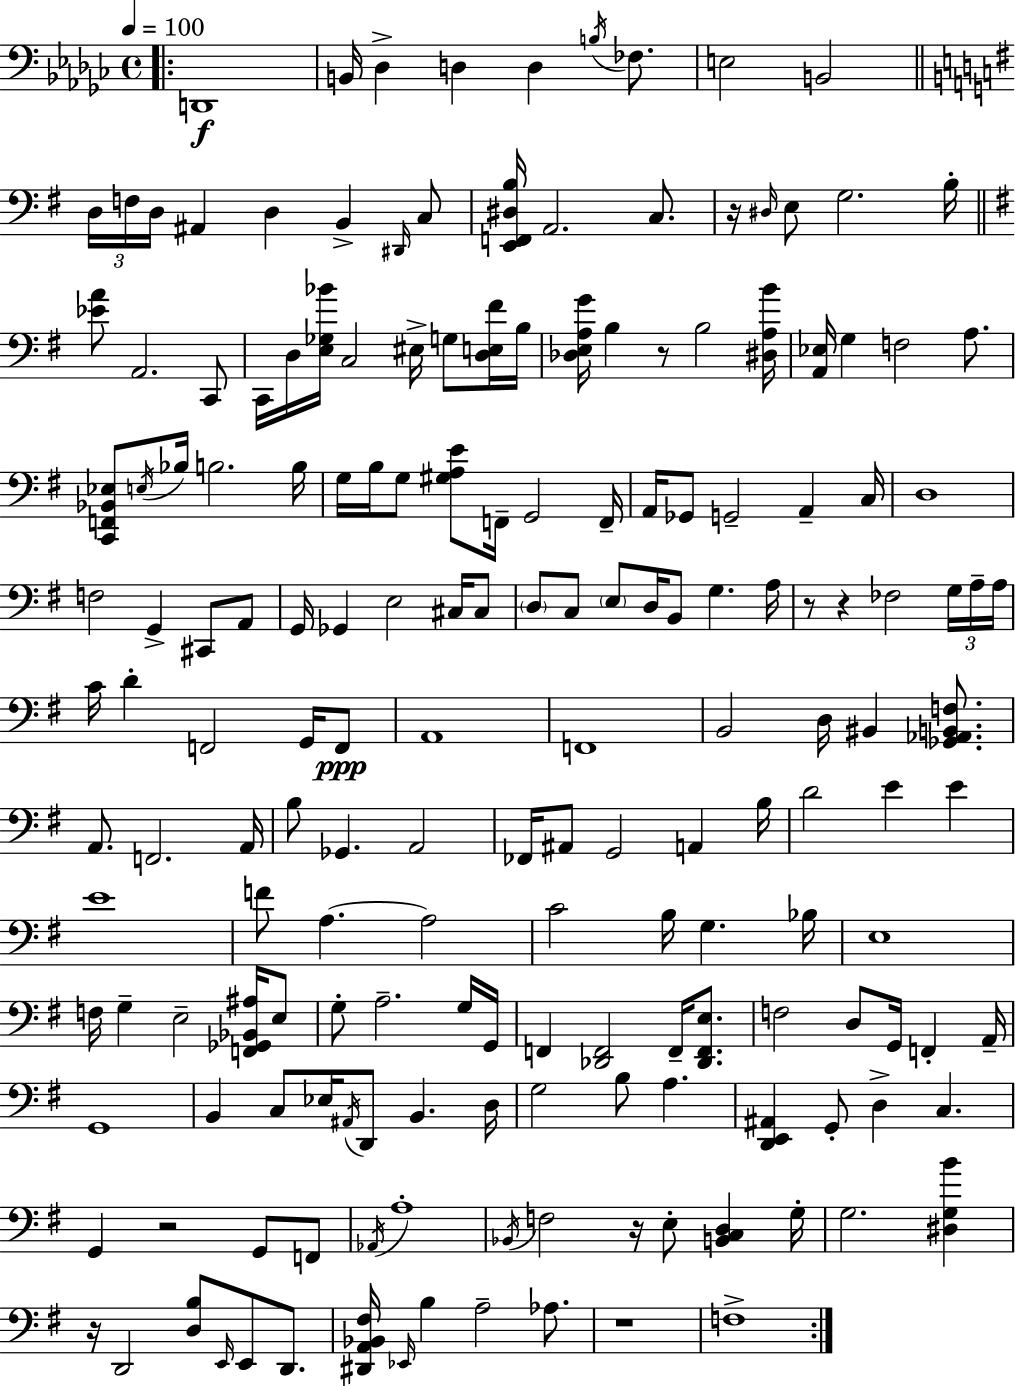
X:1
T:
M:C
L:1/8
Q:1/4=100
K:Ebm clef=bass
|: !f!=D,,8 | =B,,/2 !accent!D,2 =D,2 =D,2 {/=B,/2} _F,3/2 | =E,4 =B,,4 ||
K:Em clef=bass
(3D,/2 =F,/2 D,/2 ^A,,2 D,2 !accent!B,,2 {^D,,/2} C, | [E,,=F,,^D,B,]/2 A,,6 C,3/2 | z/2 {^D,/2} E, G,6 .B,/2 ||
K:G clef=bass
[_EA] A,,6 C,, | C,,/2 D,/2 [E,_G,_B]/2 C,4 !accent!^E,/2 =G, [D,=E,F]/2 =B,/2 | [_D,E,A,G]/2 B,2 z B,4 [^D,A,B]/2 | [A,,_E,]/2 G,2 =F,4 A,3/2 |
[C,,=F,,_B,,_E,] {/=E,/2} _B,/2 =B,6 =B,/2 | G,/2 B,/2 G, [^G,A,E] !tenuto!=F,,/2 =G,,4 !tenuto!=F,,/2 | A,,/2 _G,, !tenuto!=G,,4 !tenuto!A,,2 C,/2 | D,8 |
=F,4 !accent!G,,2 ^C,, A,, | G,,/2 _G,,2 E,4 ^C,/2 ^C, | D, C, E, D,/2 B,, G,3 A,/2 | z z2 _F,4 (3G,/2 !tenuto!A,/2 A,/2 |
C/2 .D2 =F,,4 G,,/2 !ppp!=F,, | A,,8 | =F,,8 | B,,4 D,/2 ^B,,2 [_G,,_A,,=B,,=F,]3/2 |
A,,3/2 =F,,6 A,,/2 | B, _G,,3 A,,4 | _F,,/2 ^A,, G,,4 =A,,2 B,/2 | D4 E2 E2 |
E8 | =F A,3- A,4 | C4 B,/2 G,3 _B,/2 | E,8 |
=F,/2 !tenuto!G,2 !tenuto!E,4 [=F,,_G,,_B,,^A,]/2 E, | .G, !tenuto!A,6 G,/2 G,,/2 | =F,,2 [_D,,=F,,]4 !tenuto!=F,,/2 [_D,,=F,,E,]3/2 | =F,4 D, G,,/2 .=F,,2 !tenuto!A,,/2 |
G,,8 | B,,2 C, _E,/2 {/^A,,/2} D,, B,,3 D,/2 | G,4 B, A,3 | [D,,E,,^A,,]2 .G,, !accent!D,2 C,3 |
G,,2 z4 G,, =F,, | {/_A,,/2} .=A,8 | {/_B,,/2} =F,4 z/2 .E, [=B,,C,D,]2 .G,/2 | G,6 [^D,G,B]2 |
z/2 D,,4 [D,B,] {E,,/2} E,, D,,3/2 | [^D,,A,,_B,,F,]/2 {_E,,/2} =B,2 !tenuto!A,4 _A,3/2 | z8 | !accent!=F,8 :|